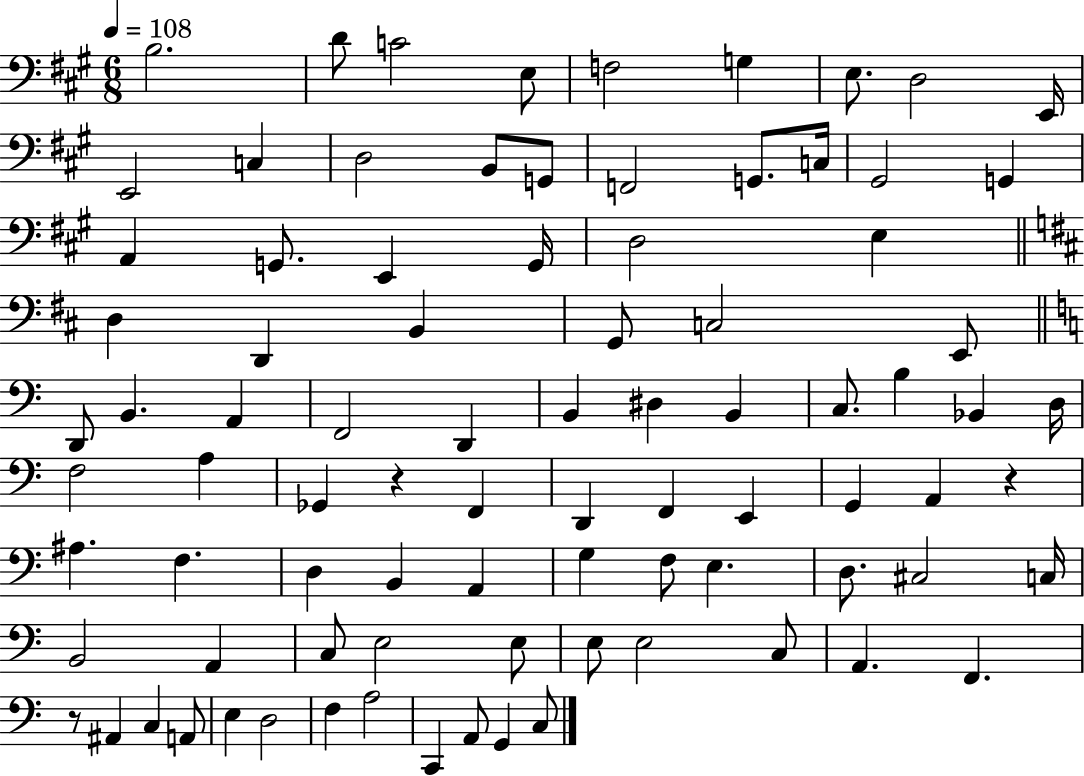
{
  \clef bass
  \numericTimeSignature
  \time 6/8
  \key a \major
  \tempo 4 = 108
  b2. | d'8 c'2 e8 | f2 g4 | e8. d2 e,16 | \break e,2 c4 | d2 b,8 g,8 | f,2 g,8. c16 | gis,2 g,4 | \break a,4 g,8. e,4 g,16 | d2 e4 | \bar "||" \break \key d \major d4 d,4 b,4 | g,8 c2 e,8 | \bar "||" \break \key c \major d,8 b,4. a,4 | f,2 d,4 | b,4 dis4 b,4 | c8. b4 bes,4 d16 | \break f2 a4 | ges,4 r4 f,4 | d,4 f,4 e,4 | g,4 a,4 r4 | \break ais4. f4. | d4 b,4 a,4 | g4 f8 e4. | d8. cis2 c16 | \break b,2 a,4 | c8 e2 e8 | e8 e2 c8 | a,4. f,4. | \break r8 ais,4 c4 a,8 | e4 d2 | f4 a2 | c,4 a,8 g,4 c8 | \break \bar "|."
}